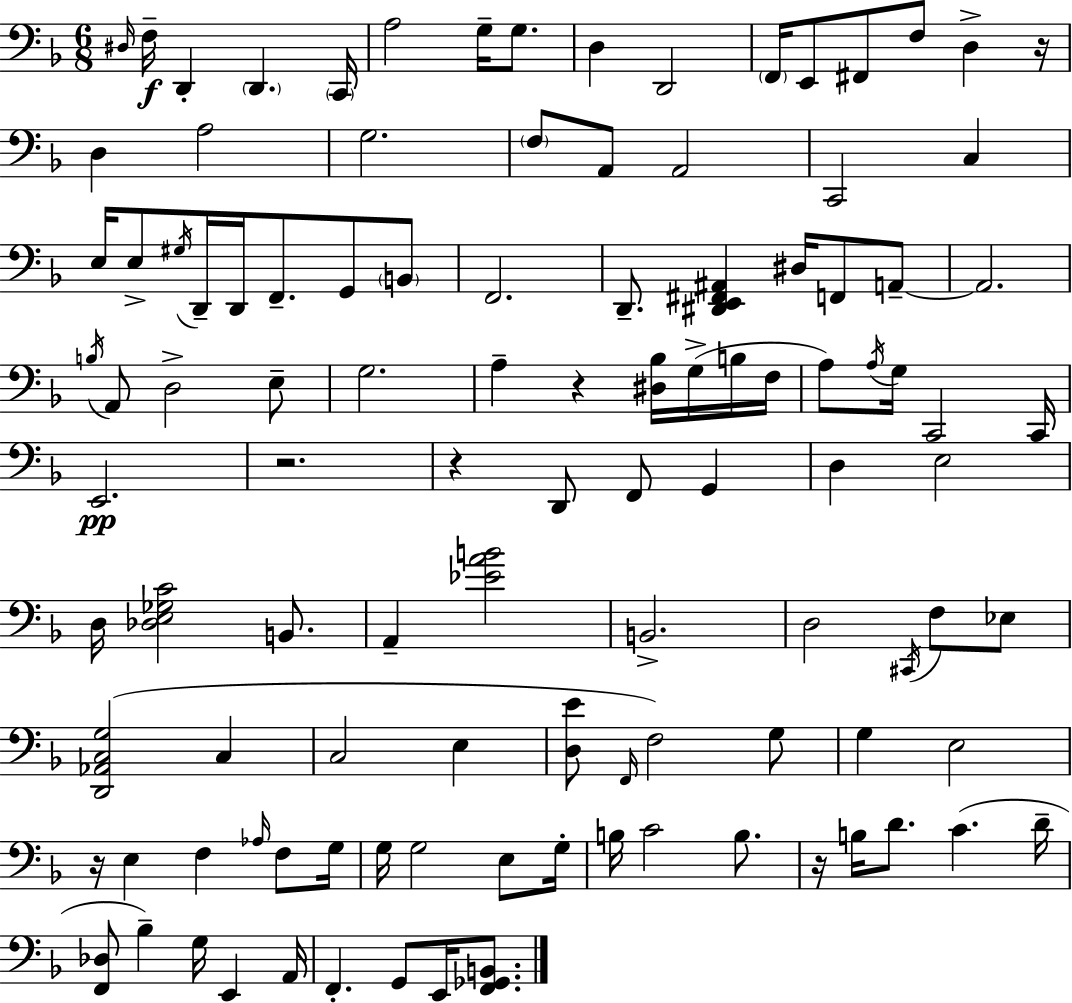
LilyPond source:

{
  \clef bass
  \numericTimeSignature
  \time 6/8
  \key f \major
  \grace { dis16 }\f f16-- d,4-. \parenthesize d,4. \parenthesize c,16 | a2 g16-- g8. | d4 d,2 | \parenthesize f,16 e,8 fis,8 f8 d4-> r16 | \break d4 a2 | g2. | \parenthesize f8 a,8 a,2 | c,2 c4 | \break e16 e8-> \acciaccatura { gis16 } d,16-- d,16 f,8.-- g,8 \parenthesize b,8 | f,2. | d,8.-- <dis, e, fis, ais,>4 dis16 f,8 a,8--~ | a,2. | \break \acciaccatura { b16 } a,8 d2-> e8-- | g2. | a4-- r4 <dis bes>16 g16->( b16 f16 | a8) \acciaccatura { a16 } g16 c,2 c,16 | \break e,2.\pp | r2. | r4 d,8 f,8 g,4 | d4 e2 | \break d16 <des e ges c'>2 b,8. | a,4-- <ees' a' b'>2 | b,2.-> | d2 \acciaccatura { cis,16 } f8 ees8 | \break <d, aes, c g>2( c4 | c2 e4 | <d e'>8 \grace { f,16 }) f2 g8 | g4 e2 | \break r16 e4 f4 \grace { aes16 } f8 g16 | g16 g2 e8 g16-. | b16 c'2 b8. | r16 b16 d'8. c'4.( d'16-- | \break <f, des>8 bes4--) g16 e,4 a,16 | f,4.-. g,8 e,16 <f, ges, b,>8. | \bar "|."
}